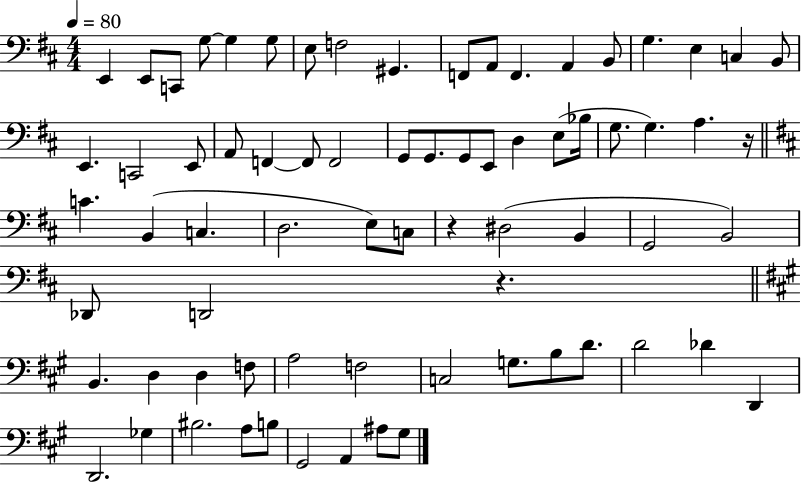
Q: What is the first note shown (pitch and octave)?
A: E2